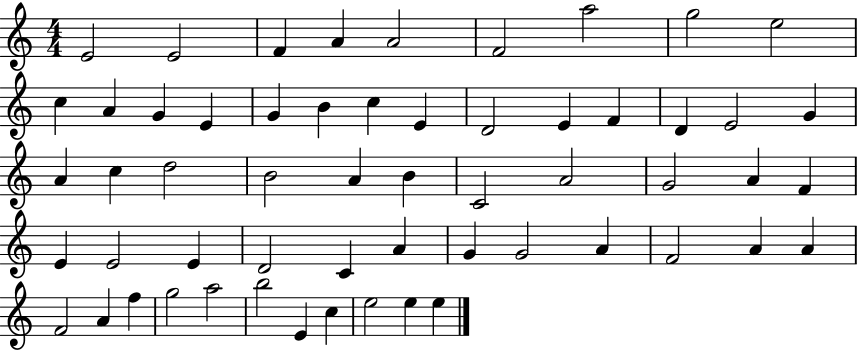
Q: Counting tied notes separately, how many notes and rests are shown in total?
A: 57